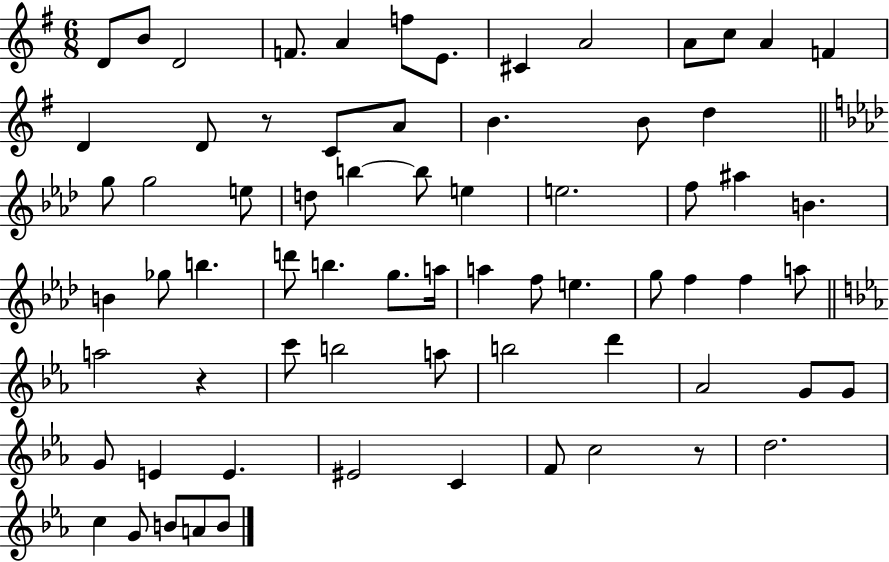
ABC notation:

X:1
T:
M:6/8
L:1/8
K:G
D B D4 | =F3/2 A2 =f E3/2 | ^C2 A4 | A c A2 =F2 |
D2 D z C A | B3 B d2 ||
K:Fm
g g4 =e | =d =b2- =b =e2 | =e6 | f ^a2 =B3 |
=B2 _g =b3 | =d' =b3 g3/2 =a/2 | =a2 f =e3 | g f2 f2 =a ||
K:Cm
=a4 z2 | c' =b4 =a | =b4 d'2 | A4 G G |
G =E2 =E3 | ^E4 C2 | F c4 z | d6 |
c2 G =B =A =B |]